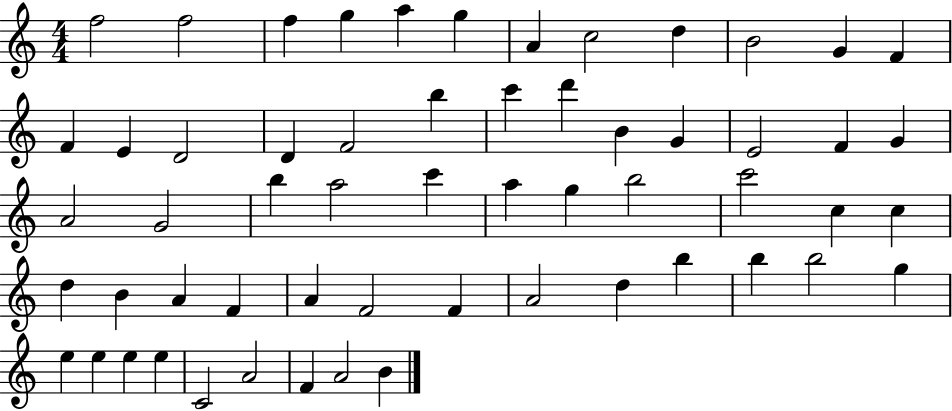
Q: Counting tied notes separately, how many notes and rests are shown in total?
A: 58